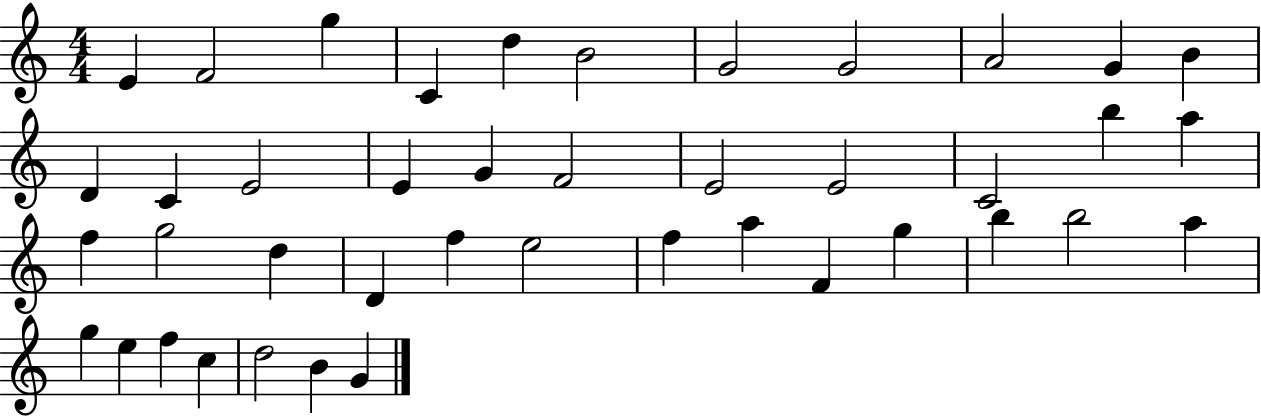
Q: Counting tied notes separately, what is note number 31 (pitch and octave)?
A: F4